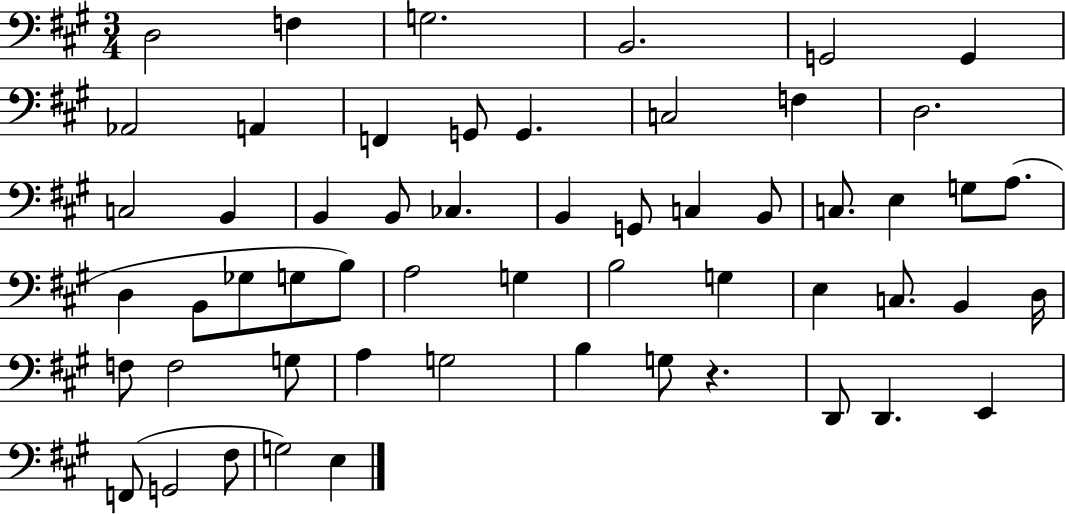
{
  \clef bass
  \numericTimeSignature
  \time 3/4
  \key a \major
  d2 f4 | g2. | b,2. | g,2 g,4 | \break aes,2 a,4 | f,4 g,8 g,4. | c2 f4 | d2. | \break c2 b,4 | b,4 b,8 ces4. | b,4 g,8 c4 b,8 | c8. e4 g8 a8.( | \break d4 b,8 ges8 g8 b8) | a2 g4 | b2 g4 | e4 c8. b,4 d16 | \break f8 f2 g8 | a4 g2 | b4 g8 r4. | d,8 d,4. e,4 | \break f,8( g,2 fis8 | g2) e4 | \bar "|."
}